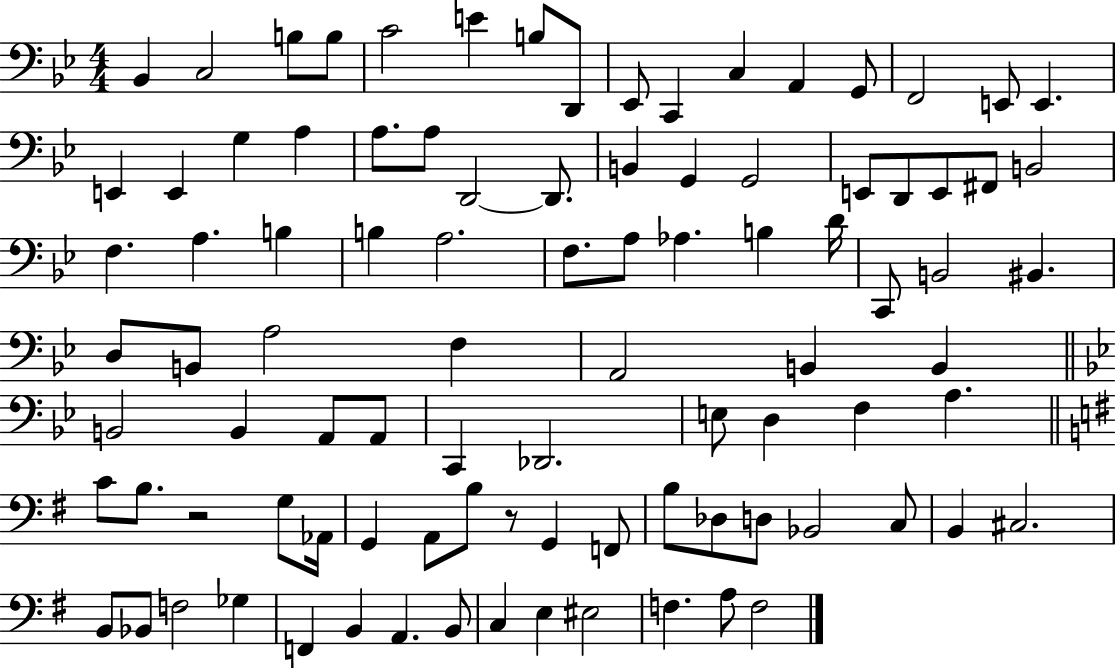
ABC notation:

X:1
T:
M:4/4
L:1/8
K:Bb clef=bass
B,,2 C,4 =B, =B, | C4 =E2 =B, D,, | E,, C,,2 C,2 A,,2 G,, | F,,4 =E,, =E,,3 |
=E,,2 =E,,2 G,2 A,2 | A,3/2 A, D,,4- D,,3/2 | =B,,2 G,,2 G,,4 | =E,, D,, =E,, ^F,, =B,,4 |
F,3 A,3 =B,2 | =B,2 A,6 | F,3/2 A, _A,3 =B,2 D/2 | C,, =B,,4 ^B,,3 |
D, =B,, A,4 F,2 | A,,4 =B,,2 =B,,2 ||
K:Bb clef=bass
=B,,4 =B,,2 A,, A,, | C,,2 _D,,6 | =E, D,2 F,2 A,3 ||
K:G clef=bass
C B,3/2 z4 G, _A,,/2 | G,,2 A,, B, z G,,2 =F,, | B, _D, =D, _B,,4 C, | B,,2 ^C,6 |
B,, _B,, =F,4 _G,2 | =F,,2 B,,2 A,,3 B,, | C,2 E,2 ^E,4 | =F,3 A, =F,4 |]